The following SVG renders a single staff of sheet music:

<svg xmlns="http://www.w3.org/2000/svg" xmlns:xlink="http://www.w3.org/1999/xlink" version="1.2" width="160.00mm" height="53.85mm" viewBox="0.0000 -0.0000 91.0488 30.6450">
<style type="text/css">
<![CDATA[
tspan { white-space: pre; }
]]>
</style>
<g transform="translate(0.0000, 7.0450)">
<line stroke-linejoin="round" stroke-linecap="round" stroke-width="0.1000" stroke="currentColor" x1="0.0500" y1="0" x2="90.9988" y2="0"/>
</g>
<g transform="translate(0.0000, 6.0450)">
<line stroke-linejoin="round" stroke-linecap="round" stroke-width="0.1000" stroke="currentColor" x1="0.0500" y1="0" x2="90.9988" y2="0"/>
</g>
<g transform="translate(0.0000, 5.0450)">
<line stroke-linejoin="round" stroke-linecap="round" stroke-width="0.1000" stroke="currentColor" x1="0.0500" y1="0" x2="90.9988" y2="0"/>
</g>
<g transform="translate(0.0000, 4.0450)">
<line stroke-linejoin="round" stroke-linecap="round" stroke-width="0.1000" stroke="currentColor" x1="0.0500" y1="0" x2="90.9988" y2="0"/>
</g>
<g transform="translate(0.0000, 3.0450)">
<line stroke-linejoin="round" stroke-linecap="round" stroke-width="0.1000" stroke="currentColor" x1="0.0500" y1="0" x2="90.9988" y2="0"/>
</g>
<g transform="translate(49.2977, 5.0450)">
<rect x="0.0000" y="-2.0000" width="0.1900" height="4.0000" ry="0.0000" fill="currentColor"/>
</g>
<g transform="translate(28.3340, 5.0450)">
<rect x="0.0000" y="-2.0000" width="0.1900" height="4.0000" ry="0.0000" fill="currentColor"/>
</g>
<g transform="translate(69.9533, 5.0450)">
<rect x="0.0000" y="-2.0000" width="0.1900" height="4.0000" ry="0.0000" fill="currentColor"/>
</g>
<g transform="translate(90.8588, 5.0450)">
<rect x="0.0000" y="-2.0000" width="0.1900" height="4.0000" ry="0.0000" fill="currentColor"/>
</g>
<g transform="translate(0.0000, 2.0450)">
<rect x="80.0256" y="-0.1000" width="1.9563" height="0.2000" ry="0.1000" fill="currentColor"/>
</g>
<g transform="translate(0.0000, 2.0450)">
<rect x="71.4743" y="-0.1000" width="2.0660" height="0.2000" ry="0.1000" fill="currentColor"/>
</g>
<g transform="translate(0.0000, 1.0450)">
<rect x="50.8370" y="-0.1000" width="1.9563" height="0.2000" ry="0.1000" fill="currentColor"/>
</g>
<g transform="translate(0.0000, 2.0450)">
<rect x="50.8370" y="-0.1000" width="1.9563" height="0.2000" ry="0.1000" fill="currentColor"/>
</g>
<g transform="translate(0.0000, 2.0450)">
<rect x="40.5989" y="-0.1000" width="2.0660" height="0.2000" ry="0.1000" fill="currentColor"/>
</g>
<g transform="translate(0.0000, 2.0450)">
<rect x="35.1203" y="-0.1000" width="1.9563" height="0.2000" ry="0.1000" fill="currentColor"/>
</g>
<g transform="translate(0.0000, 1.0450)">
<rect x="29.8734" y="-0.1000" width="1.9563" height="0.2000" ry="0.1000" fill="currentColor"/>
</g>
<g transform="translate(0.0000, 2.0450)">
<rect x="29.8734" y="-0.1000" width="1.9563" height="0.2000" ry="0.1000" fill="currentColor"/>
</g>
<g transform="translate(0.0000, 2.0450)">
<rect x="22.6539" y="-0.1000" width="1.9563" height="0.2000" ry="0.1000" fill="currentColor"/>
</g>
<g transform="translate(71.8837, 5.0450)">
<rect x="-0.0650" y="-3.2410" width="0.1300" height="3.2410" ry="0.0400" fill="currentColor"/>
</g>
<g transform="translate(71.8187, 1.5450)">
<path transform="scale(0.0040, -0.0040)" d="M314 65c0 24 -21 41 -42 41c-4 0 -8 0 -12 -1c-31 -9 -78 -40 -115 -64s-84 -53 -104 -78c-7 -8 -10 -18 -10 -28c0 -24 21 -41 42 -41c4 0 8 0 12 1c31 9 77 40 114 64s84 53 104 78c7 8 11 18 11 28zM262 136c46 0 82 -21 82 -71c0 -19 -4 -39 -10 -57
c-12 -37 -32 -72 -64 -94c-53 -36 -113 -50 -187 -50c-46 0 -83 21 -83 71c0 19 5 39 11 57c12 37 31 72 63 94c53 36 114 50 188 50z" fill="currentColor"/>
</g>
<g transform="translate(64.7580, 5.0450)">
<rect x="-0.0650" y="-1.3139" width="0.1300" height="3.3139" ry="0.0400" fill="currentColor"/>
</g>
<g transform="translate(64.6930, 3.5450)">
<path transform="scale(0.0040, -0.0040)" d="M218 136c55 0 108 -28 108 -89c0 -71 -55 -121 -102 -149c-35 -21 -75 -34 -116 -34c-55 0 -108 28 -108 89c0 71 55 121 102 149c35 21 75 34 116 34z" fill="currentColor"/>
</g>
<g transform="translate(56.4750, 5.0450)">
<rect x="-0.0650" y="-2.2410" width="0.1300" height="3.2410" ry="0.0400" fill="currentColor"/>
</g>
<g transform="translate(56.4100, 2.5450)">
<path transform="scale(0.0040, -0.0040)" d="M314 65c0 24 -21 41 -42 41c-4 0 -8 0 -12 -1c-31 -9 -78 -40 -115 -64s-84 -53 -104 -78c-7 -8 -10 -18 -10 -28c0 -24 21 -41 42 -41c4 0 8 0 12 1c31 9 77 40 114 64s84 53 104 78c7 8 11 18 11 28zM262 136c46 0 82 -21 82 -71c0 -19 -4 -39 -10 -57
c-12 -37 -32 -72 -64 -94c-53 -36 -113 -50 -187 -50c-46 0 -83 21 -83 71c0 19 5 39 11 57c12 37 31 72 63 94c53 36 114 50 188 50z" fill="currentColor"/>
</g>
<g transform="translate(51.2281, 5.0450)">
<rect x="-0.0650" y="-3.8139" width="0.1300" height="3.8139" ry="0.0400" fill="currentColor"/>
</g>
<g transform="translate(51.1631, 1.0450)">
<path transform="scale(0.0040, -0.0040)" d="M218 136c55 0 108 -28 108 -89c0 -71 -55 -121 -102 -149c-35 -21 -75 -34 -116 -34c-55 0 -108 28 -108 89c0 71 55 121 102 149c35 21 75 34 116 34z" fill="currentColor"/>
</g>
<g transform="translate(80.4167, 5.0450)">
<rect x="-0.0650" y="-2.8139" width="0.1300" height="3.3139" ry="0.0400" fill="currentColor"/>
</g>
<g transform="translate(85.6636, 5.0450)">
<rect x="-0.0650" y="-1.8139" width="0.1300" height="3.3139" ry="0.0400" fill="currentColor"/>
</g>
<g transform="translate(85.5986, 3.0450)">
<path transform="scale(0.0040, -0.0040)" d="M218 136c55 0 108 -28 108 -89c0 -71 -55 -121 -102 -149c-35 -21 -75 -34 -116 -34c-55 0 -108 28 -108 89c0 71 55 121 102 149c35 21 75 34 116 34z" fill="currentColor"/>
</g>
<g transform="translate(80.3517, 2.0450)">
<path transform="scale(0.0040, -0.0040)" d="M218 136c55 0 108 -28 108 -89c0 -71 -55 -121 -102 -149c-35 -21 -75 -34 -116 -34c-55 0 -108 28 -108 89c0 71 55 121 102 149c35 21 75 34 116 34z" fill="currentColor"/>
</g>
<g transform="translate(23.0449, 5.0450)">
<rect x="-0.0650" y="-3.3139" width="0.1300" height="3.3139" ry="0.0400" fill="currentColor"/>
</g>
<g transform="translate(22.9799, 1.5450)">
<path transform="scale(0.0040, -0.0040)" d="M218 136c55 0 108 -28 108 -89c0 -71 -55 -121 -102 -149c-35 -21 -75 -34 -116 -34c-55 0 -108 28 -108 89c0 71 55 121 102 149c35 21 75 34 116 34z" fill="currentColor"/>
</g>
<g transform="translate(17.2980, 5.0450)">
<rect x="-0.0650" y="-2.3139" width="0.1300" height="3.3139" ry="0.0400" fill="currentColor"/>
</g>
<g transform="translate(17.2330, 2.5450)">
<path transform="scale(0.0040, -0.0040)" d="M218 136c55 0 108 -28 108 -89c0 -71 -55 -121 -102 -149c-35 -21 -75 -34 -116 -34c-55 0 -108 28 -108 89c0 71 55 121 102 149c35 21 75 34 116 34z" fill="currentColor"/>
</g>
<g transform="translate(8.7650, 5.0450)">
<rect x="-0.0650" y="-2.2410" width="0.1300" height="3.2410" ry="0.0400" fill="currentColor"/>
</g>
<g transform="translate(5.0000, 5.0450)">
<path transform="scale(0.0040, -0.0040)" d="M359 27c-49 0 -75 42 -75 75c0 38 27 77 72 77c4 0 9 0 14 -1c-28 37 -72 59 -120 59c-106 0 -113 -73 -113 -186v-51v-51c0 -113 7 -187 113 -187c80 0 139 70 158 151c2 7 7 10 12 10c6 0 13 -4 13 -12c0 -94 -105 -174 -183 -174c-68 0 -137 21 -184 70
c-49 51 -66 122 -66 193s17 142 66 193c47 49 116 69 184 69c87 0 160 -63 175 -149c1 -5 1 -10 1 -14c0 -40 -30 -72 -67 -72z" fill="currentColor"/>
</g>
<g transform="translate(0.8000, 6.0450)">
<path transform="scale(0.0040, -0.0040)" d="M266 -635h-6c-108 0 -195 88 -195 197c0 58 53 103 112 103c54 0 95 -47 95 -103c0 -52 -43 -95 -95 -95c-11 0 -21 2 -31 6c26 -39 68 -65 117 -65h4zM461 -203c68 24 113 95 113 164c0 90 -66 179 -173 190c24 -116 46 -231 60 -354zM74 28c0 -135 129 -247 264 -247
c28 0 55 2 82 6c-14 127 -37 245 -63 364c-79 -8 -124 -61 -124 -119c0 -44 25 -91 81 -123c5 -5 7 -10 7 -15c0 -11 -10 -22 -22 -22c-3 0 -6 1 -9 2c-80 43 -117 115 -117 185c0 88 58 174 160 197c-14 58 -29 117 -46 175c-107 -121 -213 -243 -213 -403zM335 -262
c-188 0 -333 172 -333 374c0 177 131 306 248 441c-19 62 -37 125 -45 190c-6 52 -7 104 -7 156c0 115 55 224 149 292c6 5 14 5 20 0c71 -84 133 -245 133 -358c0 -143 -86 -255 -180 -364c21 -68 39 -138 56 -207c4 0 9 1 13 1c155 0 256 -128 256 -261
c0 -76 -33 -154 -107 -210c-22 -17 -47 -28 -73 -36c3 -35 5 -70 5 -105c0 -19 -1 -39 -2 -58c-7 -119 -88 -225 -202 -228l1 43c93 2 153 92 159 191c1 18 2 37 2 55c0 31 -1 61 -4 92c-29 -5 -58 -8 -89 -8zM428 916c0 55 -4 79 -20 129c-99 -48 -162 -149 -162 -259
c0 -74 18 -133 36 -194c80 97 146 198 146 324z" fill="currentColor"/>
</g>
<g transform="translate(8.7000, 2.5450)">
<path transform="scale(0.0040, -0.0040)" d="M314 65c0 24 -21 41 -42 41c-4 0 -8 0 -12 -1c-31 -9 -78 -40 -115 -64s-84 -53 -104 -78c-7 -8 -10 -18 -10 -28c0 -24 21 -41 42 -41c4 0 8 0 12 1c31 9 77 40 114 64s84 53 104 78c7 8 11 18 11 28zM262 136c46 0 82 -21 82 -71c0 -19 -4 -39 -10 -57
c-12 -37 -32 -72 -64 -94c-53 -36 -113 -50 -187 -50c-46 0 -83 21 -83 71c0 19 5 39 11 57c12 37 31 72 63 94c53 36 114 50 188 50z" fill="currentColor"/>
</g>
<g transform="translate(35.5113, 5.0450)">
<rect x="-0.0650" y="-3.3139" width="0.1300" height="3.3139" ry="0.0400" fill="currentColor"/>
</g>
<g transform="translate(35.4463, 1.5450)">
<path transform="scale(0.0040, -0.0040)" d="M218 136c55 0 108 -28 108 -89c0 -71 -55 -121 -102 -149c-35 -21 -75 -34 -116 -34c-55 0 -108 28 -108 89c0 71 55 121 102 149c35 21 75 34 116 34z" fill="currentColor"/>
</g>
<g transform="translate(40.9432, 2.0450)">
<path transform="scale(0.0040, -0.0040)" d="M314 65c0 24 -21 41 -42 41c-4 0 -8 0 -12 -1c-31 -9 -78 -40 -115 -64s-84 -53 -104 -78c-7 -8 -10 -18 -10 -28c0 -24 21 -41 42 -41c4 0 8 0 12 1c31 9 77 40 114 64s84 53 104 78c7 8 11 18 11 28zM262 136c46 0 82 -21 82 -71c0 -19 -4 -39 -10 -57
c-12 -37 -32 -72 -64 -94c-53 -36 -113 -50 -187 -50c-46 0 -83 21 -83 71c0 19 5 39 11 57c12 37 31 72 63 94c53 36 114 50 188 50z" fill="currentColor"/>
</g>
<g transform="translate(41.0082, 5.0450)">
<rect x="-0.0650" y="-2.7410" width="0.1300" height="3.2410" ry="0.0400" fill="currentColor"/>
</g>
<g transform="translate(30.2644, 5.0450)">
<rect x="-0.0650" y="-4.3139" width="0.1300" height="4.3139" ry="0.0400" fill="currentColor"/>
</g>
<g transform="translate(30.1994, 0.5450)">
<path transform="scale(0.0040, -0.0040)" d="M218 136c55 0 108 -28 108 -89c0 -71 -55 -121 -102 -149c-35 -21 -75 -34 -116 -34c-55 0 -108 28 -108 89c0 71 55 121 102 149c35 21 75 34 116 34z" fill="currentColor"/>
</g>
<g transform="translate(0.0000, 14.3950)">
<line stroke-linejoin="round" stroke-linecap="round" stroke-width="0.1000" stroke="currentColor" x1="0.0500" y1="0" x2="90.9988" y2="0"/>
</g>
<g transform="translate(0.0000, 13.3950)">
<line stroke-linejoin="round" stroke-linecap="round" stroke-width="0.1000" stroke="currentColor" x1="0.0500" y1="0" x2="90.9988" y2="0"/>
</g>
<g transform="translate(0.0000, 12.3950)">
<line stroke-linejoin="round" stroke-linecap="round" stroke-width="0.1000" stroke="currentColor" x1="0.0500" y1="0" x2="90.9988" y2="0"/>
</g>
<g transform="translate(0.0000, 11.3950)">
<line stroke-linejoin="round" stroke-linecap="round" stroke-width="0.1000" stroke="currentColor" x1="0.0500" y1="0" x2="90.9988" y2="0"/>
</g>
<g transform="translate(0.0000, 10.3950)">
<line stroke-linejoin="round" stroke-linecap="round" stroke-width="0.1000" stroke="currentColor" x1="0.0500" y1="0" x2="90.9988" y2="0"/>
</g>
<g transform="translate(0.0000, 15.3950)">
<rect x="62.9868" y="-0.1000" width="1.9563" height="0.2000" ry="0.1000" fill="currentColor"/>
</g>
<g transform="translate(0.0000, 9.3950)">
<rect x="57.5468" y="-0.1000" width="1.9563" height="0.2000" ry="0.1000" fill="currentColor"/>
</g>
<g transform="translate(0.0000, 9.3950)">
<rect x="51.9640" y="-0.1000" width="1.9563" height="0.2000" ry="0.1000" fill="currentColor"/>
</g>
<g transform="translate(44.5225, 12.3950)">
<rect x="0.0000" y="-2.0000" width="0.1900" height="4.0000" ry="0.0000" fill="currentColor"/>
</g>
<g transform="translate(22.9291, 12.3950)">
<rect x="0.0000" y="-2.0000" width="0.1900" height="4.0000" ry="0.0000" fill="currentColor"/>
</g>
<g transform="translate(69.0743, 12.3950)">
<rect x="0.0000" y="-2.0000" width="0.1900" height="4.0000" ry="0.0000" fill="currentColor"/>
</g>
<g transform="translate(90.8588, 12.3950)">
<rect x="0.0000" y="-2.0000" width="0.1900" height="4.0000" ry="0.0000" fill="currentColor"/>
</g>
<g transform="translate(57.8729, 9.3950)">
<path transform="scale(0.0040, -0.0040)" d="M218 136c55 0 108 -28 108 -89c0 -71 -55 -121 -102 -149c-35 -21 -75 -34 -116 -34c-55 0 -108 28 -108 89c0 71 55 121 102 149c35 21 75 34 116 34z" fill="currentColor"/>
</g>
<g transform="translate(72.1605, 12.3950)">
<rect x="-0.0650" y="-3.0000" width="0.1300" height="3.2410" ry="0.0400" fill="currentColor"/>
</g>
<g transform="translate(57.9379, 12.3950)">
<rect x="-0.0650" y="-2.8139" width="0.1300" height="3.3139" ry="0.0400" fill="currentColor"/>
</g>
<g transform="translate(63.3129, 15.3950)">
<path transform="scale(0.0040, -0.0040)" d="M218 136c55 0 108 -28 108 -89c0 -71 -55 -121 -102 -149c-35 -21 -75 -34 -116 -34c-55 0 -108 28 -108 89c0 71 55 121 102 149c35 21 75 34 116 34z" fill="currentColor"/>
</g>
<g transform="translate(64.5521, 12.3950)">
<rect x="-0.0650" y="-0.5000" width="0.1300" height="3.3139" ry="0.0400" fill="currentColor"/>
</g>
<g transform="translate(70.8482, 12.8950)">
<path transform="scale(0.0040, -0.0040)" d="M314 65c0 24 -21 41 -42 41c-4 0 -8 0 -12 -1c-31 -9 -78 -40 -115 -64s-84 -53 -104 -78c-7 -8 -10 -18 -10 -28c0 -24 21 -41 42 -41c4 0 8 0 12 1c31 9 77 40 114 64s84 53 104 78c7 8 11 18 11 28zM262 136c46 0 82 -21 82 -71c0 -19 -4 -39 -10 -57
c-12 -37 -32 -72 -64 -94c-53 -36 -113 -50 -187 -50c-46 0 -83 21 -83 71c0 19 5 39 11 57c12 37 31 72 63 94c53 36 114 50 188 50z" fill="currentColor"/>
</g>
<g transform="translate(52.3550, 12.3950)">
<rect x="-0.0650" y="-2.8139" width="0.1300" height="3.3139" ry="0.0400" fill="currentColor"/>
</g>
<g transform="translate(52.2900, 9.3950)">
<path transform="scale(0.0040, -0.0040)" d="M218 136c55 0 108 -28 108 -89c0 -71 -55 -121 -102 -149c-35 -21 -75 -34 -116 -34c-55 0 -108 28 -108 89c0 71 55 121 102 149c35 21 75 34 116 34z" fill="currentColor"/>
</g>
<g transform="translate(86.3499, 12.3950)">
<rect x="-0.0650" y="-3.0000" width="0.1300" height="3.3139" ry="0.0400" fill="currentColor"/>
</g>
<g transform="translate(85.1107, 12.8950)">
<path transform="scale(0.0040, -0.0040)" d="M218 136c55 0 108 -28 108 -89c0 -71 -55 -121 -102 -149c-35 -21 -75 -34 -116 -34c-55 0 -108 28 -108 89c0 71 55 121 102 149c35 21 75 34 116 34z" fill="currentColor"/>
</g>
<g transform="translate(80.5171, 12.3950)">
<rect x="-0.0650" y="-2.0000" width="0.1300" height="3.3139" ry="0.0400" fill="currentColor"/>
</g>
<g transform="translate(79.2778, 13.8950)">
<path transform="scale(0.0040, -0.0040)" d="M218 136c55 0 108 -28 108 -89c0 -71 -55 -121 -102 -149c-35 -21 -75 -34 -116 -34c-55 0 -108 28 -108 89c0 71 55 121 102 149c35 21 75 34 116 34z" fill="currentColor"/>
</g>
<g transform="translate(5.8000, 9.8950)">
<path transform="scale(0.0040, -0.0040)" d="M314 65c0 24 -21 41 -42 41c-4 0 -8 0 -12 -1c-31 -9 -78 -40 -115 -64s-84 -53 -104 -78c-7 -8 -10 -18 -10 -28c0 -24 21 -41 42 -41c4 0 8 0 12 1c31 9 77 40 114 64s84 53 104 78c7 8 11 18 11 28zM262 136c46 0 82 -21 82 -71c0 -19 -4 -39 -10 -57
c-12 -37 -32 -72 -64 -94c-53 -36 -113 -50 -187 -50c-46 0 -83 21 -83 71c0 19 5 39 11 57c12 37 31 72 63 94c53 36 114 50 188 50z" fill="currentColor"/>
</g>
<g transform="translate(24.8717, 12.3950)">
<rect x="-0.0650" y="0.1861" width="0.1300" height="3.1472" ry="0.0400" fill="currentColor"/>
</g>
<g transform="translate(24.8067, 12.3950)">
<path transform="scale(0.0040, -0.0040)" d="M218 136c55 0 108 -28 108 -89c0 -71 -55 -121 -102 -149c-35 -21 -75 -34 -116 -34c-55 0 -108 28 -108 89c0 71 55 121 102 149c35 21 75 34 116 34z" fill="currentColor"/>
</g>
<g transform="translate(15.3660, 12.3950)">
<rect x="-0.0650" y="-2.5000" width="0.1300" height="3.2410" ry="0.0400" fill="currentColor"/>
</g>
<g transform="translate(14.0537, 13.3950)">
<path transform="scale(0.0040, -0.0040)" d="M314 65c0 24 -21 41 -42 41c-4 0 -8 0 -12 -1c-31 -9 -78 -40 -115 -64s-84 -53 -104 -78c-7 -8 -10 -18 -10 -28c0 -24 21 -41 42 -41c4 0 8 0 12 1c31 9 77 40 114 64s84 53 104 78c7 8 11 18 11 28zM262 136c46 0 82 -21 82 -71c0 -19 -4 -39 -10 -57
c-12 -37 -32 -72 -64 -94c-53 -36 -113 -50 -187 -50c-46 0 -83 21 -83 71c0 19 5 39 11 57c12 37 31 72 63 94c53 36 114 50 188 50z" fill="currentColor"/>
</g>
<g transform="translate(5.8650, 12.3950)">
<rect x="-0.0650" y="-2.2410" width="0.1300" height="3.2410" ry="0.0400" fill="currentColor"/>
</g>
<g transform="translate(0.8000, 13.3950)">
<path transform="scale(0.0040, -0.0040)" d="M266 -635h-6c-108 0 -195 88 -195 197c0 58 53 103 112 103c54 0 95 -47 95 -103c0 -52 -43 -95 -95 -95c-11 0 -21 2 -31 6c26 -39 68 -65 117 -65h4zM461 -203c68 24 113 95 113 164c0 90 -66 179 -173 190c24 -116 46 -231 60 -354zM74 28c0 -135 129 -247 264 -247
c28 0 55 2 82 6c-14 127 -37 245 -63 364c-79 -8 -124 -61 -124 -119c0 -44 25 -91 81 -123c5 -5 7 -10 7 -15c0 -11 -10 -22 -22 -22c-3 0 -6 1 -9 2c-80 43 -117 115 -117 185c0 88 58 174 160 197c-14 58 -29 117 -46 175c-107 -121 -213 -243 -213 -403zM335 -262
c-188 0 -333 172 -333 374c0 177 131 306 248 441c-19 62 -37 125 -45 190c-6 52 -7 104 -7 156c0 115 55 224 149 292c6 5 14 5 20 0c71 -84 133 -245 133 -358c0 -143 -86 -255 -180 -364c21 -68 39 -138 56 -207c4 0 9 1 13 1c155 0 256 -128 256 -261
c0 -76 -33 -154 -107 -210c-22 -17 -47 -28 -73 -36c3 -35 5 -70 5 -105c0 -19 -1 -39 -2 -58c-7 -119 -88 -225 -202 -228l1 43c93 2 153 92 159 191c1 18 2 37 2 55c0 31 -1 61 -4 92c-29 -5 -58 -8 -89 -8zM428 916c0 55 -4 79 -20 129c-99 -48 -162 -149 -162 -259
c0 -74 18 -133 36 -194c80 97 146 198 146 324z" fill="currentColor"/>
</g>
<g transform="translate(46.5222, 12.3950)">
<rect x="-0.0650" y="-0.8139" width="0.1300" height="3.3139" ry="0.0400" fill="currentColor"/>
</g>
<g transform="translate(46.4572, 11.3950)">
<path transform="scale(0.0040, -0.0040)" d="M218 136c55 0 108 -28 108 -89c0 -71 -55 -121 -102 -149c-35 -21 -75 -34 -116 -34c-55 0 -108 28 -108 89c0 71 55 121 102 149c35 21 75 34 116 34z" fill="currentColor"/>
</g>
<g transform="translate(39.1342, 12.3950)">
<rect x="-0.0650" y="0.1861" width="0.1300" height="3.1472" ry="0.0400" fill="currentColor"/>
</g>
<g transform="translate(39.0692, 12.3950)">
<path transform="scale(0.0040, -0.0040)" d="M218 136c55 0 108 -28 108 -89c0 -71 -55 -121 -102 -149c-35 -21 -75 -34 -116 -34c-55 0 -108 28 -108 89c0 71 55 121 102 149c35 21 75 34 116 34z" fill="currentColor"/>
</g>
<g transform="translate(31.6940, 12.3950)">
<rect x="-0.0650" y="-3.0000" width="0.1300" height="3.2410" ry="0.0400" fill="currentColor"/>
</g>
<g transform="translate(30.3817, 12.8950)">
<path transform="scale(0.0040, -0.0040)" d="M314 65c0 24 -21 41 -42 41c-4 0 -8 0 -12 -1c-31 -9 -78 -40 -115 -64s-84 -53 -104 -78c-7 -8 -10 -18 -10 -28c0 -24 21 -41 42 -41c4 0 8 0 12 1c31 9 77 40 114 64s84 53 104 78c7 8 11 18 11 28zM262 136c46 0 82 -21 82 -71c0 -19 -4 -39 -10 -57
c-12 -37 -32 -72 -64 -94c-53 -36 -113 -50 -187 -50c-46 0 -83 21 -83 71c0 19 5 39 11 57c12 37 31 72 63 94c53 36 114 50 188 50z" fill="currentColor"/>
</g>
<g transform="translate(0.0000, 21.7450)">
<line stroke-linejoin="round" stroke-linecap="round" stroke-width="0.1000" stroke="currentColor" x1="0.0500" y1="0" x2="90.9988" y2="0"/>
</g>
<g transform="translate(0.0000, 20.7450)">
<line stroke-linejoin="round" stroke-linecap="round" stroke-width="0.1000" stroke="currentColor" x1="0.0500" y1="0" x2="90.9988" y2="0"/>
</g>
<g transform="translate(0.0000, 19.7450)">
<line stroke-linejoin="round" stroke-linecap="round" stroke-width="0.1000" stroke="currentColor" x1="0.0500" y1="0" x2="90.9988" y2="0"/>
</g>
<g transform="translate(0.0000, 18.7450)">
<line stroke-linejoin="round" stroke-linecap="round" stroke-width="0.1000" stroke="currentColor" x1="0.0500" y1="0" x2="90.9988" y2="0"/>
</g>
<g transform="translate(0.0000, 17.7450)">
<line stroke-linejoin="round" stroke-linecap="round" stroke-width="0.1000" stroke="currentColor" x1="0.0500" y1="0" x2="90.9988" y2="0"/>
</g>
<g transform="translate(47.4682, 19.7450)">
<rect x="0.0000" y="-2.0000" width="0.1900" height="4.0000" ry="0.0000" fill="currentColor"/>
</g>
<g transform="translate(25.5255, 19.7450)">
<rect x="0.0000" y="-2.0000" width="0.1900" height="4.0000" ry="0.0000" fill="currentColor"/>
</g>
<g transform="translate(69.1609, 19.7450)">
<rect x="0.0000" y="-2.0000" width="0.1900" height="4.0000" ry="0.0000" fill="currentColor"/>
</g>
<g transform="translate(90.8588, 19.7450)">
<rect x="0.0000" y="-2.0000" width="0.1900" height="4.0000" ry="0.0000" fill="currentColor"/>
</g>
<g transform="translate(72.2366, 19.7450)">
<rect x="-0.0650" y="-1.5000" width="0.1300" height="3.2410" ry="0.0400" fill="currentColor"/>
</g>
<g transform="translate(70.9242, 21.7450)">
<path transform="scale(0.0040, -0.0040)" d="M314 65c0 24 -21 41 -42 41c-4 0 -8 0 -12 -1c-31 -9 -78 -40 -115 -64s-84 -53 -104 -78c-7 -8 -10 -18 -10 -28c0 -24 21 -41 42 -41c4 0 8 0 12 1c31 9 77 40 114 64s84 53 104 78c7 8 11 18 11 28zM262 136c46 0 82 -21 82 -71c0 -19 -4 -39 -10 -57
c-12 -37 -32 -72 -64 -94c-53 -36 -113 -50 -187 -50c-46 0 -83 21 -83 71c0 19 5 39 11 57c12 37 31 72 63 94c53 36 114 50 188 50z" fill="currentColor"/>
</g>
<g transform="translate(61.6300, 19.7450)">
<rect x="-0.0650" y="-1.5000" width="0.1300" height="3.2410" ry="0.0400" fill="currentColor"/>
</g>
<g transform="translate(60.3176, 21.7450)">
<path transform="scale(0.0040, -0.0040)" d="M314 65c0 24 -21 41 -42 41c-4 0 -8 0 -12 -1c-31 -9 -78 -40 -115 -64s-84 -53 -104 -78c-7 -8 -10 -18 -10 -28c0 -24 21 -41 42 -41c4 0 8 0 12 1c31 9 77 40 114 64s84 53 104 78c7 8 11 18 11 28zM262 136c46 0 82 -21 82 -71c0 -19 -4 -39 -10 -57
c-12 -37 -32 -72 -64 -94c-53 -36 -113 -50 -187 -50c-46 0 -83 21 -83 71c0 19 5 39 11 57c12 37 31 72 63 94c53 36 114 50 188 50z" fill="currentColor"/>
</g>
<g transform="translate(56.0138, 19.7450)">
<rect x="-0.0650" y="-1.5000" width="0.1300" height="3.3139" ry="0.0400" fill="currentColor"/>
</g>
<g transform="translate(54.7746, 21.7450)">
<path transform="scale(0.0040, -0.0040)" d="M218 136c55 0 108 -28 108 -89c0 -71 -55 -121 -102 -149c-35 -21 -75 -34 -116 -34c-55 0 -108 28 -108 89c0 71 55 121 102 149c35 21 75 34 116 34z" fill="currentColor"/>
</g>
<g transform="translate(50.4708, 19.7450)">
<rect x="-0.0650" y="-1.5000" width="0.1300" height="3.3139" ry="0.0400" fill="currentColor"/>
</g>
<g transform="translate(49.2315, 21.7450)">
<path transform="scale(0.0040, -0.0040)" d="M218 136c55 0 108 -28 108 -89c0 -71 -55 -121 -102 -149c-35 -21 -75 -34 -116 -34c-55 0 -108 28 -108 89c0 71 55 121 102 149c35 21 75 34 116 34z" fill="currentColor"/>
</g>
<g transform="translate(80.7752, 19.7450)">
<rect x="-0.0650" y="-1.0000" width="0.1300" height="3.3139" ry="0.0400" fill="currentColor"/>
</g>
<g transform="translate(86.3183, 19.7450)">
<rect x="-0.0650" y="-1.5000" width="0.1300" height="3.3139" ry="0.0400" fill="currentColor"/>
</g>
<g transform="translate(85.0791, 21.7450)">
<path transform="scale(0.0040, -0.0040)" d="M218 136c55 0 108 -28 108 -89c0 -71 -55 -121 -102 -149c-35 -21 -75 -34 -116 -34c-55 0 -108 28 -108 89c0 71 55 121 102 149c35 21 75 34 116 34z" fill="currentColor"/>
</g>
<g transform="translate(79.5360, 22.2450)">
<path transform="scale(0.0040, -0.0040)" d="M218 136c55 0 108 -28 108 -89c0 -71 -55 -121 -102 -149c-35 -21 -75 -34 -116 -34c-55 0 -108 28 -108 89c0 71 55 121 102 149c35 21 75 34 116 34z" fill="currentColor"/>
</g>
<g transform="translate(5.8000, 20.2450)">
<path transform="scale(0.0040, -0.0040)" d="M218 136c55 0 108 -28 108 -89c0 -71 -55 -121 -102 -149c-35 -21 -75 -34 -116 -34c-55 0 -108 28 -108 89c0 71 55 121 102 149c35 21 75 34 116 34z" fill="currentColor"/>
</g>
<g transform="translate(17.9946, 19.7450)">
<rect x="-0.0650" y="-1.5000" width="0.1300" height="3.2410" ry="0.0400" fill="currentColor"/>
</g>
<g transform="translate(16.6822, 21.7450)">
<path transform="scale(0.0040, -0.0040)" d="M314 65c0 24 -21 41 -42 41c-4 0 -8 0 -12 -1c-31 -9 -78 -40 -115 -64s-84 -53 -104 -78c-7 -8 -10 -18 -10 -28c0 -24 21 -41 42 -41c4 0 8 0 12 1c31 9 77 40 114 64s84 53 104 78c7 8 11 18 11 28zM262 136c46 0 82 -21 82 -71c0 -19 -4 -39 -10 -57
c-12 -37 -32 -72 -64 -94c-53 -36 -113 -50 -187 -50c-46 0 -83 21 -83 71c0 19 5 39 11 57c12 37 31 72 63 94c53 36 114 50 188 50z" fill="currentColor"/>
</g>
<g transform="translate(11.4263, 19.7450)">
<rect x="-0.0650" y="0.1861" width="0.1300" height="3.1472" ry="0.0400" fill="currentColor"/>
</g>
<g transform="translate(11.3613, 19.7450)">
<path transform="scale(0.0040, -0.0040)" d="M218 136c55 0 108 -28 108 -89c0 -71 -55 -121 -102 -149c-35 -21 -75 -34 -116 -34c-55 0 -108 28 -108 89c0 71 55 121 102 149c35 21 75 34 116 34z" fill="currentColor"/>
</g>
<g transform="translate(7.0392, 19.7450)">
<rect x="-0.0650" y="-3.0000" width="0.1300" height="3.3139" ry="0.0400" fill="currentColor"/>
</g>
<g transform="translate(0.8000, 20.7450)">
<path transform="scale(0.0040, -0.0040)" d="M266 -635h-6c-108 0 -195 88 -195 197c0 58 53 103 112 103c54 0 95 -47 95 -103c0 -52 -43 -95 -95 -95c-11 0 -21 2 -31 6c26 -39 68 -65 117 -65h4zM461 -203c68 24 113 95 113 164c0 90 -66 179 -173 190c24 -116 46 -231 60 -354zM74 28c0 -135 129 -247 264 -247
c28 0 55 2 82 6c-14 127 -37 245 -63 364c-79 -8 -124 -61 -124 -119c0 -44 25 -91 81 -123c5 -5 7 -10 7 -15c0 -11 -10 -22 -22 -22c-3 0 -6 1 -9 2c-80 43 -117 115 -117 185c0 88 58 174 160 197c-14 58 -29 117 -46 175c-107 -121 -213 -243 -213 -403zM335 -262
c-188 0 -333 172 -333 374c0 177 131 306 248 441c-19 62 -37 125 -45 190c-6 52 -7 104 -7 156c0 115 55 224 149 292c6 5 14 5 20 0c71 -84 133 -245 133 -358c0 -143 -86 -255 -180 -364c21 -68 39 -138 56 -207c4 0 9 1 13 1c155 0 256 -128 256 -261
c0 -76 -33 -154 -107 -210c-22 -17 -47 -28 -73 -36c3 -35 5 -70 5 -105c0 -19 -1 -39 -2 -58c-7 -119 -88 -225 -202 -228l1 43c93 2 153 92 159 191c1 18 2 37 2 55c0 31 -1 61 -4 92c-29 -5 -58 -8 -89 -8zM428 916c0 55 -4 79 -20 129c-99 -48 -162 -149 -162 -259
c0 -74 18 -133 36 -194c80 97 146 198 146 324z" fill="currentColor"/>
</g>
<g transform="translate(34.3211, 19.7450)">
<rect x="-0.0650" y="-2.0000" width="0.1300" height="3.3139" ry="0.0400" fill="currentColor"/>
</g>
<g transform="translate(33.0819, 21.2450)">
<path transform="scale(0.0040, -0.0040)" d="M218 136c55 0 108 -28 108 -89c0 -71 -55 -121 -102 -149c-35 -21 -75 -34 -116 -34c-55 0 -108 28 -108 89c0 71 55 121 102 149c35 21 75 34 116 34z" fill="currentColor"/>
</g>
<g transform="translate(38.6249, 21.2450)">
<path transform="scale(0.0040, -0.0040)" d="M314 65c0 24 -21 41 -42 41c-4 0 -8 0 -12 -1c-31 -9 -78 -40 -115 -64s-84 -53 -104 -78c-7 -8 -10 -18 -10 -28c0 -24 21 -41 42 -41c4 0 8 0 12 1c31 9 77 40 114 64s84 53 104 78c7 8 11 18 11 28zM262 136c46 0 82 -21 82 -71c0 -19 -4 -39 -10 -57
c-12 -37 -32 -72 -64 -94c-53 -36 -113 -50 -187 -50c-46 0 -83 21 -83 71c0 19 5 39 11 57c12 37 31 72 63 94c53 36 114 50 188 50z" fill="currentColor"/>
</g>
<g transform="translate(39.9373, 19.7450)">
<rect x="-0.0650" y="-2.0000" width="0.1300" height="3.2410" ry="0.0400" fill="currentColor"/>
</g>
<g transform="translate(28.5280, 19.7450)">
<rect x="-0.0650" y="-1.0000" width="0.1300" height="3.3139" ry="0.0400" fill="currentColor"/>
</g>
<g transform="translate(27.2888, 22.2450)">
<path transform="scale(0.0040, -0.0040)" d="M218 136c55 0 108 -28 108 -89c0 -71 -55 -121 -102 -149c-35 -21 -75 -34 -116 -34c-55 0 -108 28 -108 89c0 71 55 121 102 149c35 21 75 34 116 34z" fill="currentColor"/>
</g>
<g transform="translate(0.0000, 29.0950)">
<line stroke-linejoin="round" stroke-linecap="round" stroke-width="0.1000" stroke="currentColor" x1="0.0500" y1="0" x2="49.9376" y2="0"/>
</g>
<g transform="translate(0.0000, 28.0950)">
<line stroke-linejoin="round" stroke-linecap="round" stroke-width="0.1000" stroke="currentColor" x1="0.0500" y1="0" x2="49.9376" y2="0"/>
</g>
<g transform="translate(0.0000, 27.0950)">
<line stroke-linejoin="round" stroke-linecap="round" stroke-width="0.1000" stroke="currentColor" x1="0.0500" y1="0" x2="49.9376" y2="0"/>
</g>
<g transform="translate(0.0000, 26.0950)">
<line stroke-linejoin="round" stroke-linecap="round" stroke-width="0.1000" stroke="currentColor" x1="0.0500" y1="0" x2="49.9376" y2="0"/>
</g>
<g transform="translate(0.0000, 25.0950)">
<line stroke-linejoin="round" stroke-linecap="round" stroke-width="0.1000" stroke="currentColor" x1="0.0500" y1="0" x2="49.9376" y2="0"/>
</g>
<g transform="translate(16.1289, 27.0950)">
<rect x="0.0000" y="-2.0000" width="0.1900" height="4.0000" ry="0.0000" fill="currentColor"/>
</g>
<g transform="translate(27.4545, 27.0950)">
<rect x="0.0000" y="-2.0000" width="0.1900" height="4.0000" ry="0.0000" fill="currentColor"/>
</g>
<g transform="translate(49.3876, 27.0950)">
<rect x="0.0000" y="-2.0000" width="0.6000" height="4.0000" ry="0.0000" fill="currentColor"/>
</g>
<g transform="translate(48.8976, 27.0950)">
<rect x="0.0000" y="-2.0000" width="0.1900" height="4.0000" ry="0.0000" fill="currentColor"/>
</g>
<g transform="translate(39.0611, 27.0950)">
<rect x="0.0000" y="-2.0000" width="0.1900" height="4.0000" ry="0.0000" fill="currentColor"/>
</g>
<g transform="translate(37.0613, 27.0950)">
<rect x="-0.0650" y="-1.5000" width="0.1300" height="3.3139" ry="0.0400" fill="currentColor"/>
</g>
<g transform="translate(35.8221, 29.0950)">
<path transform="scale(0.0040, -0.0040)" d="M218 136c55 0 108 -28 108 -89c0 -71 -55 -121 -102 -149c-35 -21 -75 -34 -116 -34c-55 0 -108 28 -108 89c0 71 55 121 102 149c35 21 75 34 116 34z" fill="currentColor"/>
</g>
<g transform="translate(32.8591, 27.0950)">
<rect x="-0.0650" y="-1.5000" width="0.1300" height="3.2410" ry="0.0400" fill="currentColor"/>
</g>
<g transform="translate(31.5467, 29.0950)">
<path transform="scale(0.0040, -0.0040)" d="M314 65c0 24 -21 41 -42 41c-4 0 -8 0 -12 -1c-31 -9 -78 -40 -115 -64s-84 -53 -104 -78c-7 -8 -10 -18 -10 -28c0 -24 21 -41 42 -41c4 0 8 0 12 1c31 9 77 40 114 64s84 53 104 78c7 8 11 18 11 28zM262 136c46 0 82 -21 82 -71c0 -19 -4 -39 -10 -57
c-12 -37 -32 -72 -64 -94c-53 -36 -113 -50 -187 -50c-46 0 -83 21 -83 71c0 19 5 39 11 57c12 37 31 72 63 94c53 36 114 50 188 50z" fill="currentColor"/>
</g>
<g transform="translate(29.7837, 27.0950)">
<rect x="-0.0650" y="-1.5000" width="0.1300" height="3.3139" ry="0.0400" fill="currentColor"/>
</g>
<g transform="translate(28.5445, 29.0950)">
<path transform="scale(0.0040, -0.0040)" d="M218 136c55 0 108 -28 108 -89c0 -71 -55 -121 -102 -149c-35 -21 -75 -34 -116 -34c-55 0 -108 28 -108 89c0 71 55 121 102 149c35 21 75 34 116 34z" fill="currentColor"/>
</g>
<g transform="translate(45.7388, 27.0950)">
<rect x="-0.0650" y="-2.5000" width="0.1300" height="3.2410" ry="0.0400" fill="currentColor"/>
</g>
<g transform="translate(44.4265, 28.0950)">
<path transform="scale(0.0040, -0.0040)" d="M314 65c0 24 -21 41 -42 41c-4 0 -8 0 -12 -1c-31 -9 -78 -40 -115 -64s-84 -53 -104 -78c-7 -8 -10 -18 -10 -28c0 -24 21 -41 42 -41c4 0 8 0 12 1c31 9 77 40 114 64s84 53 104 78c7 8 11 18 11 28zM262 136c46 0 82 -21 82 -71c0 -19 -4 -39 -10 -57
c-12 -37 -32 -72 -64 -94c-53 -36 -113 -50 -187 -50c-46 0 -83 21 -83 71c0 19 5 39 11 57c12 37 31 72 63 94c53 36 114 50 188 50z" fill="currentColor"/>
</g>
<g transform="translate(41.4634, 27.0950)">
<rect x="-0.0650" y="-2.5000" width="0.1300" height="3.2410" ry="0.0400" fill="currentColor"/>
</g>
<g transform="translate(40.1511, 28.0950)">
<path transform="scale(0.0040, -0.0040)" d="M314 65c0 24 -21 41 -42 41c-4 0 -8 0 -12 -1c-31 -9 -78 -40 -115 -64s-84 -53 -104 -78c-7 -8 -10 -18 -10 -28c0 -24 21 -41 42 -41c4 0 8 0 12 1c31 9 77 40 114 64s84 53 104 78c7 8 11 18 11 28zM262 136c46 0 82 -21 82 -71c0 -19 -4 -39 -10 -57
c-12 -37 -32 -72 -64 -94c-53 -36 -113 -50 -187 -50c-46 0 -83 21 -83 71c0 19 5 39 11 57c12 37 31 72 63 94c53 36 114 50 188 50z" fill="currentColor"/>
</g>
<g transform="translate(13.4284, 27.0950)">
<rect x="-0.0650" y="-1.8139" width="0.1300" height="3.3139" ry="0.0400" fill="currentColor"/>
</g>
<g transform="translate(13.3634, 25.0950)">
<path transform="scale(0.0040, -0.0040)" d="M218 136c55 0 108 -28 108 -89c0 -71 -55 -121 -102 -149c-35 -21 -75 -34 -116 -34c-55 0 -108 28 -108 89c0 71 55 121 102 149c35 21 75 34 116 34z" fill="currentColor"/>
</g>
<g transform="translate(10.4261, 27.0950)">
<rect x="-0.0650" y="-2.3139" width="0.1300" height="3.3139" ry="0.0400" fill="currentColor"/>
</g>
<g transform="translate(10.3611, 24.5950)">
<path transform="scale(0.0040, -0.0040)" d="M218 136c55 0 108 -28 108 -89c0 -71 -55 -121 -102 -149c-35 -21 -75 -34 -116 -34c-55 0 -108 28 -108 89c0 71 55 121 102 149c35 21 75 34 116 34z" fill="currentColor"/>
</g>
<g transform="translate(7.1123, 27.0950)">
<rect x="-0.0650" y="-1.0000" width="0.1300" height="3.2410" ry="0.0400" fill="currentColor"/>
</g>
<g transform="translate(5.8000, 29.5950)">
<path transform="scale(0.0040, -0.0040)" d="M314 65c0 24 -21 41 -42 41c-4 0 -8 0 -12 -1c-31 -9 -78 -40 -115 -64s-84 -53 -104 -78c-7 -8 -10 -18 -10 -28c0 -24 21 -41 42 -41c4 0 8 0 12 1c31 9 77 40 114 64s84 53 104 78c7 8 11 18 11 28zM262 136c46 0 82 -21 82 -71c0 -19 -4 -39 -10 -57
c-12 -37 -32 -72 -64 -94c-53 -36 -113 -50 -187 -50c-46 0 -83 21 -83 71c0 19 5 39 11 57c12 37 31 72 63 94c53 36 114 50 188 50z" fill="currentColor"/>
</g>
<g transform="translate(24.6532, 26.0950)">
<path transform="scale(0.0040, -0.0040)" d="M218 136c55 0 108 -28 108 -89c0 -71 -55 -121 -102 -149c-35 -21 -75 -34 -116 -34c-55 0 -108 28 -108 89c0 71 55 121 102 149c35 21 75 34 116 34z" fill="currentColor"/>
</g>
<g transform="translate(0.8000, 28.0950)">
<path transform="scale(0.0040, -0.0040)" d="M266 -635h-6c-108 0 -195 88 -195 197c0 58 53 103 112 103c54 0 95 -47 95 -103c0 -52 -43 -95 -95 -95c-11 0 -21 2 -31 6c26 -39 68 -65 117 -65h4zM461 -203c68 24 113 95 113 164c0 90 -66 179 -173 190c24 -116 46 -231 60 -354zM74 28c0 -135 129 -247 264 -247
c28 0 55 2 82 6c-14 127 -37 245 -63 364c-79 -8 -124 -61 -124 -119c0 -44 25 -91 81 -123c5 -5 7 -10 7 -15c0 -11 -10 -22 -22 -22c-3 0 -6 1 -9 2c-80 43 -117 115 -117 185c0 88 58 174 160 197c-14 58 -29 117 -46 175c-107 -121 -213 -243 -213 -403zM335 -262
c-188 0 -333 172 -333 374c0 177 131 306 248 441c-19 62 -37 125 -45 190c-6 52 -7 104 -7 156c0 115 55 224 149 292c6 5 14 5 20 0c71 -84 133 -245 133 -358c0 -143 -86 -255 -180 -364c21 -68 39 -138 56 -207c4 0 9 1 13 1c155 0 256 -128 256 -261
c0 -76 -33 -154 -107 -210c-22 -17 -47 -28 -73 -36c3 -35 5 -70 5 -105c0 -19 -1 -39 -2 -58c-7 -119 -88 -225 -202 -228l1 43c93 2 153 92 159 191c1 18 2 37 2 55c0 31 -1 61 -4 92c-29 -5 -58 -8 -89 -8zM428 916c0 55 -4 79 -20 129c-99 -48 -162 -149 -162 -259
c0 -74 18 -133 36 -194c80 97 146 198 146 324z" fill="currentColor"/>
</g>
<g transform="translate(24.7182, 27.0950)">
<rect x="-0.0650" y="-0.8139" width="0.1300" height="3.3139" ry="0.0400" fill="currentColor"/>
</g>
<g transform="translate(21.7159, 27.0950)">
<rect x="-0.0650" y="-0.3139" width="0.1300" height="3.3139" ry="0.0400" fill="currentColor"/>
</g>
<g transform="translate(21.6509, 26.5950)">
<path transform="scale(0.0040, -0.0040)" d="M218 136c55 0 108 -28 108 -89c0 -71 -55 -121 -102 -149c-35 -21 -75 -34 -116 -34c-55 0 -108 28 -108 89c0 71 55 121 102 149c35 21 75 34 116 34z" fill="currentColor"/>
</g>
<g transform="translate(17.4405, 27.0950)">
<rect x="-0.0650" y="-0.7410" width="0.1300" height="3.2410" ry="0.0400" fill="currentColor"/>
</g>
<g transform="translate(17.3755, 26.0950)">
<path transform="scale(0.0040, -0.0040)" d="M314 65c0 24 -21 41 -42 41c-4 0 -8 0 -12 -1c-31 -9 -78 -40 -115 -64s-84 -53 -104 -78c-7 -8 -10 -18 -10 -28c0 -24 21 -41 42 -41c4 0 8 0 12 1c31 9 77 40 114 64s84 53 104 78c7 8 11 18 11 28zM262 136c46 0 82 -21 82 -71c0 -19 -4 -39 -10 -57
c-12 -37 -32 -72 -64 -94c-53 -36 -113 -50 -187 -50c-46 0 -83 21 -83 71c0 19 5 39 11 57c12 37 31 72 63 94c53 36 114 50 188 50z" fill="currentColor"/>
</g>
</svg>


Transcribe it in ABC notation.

X:1
T:
M:C
L:1/8
K:C
g4 g2 b2 | d'2 b2 a4 | c'2 g4 e2 | b4 a2 f2 |
g4 G4 | B2 A4 B2 | d2 a2 a2 C2 | A4 F2 A2 |
A2 B2 E4 | D2 F2 F4 | E2 E2 E4 | E4 D2 E2 |
D4 g2 f2 | d4 c2 d2 | E2 E4 E2 | G4 G4 |]